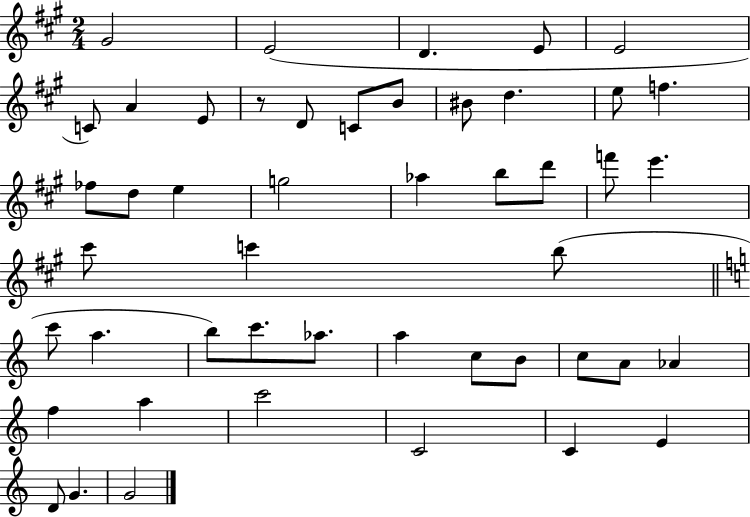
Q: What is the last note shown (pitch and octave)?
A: G4